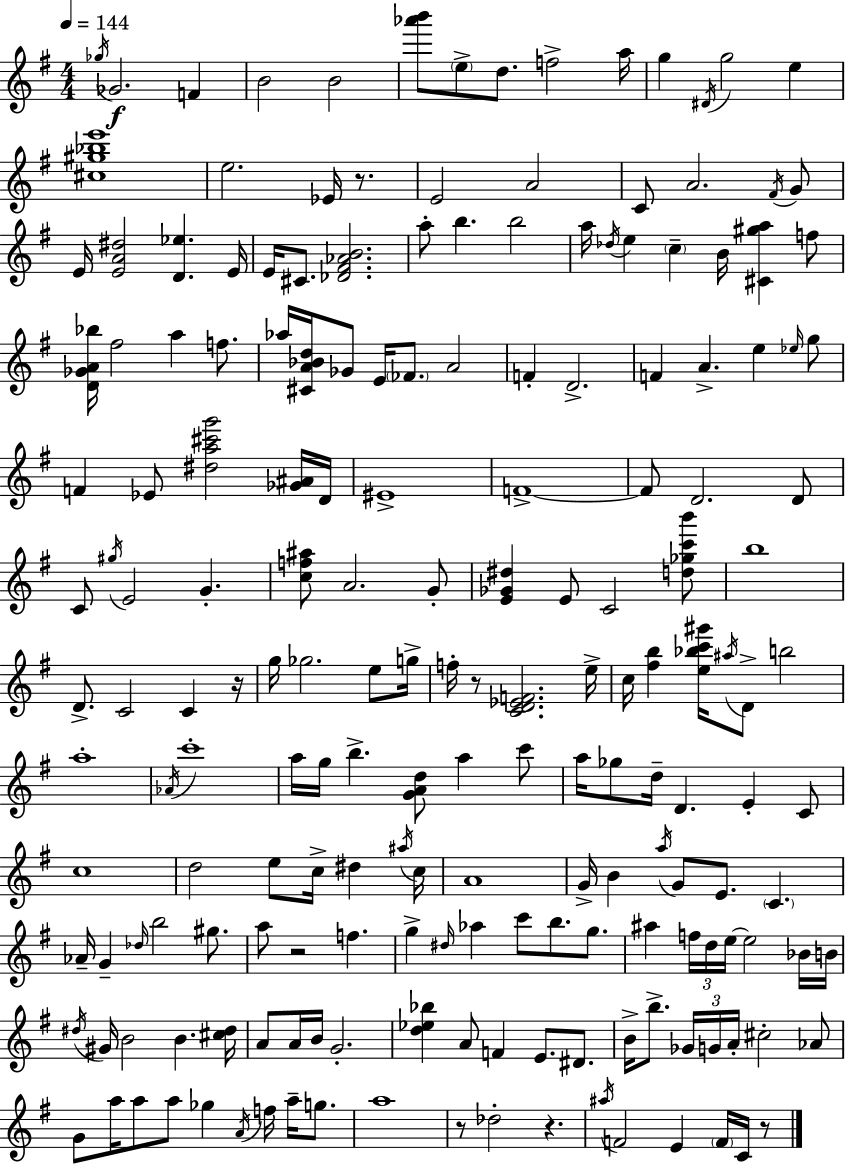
{Gb5/s} Gb4/h. F4/q B4/h B4/h [Ab6,B6]/e E5/e D5/e. F5/h A5/s G5/q {D#4/s} G5/h E5/q [C#5,G#5,Bb5,E6]/w E5/h. Eb4/s R/e. E4/h A4/h C4/e A4/h. {F#4/s} G4/e E4/s [E4,A4,D#5]/h [D4,Eb5]/q. E4/s E4/s C#4/e. [Db4,F#4,Ab4,B4]/h. A5/e B5/q. B5/h A5/s {Db5/s} E5/q C5/q B4/s [C#4,G#5,A5]/q F5/e [D4,Gb4,A4,Bb5]/s F#5/h A5/q F5/e. Ab5/s [C#4,A4,Bb4,D5]/s Gb4/e E4/s Fb4/e. A4/h F4/q D4/h. F4/q A4/q. E5/q {Eb5/s} G5/e F4/q Eb4/e [D#5,A5,C#6,G6]/h [Gb4,A#4]/s D4/s E#4/w F4/w F4/e D4/h. D4/e C4/e {G#5/s} E4/h G4/q. [C5,F5,A#5]/e A4/h. G4/e [E4,Gb4,D#5]/q E4/e C4/h [D5,Gb5,C6,B6]/e B5/w D4/e. C4/h C4/q R/s G5/s Gb5/h. E5/e G5/s F5/s R/e [C4,D4,Eb4,F4]/h. E5/s C5/s [F#5,B5]/q [E5,Bb5,C6,G#6]/s {A#5/s} D4/e B5/h A5/w {Ab4/s} C6/w A5/s G5/s B5/q. [G4,A4,D5]/e A5/q C6/e A5/s Gb5/e D5/s D4/q. E4/q C4/e C5/w D5/h E5/e C5/s D#5/q {A#5/s} C5/s A4/w G4/s B4/q {A5/s} G4/e E4/e. C4/q. Ab4/s G4/q {Db5/s} B5/h G#5/e. A5/e R/h F5/q. G5/q {D#5/s} Ab5/q C6/e B5/e. G5/e. A#5/q 3(F5/s D5/s E5/s) E5/h Bb4/s B4/s {D#5/s} G#4/s B4/h B4/q. [C#5,D#5]/s A4/e A4/s B4/s G4/h. [D5,Eb5,Bb5]/q A4/e F4/q E4/e. D#4/e. B4/s B5/e. 3(Gb4/s G4/s A4/s) C#5/h Ab4/e G4/e A5/s A5/e A5/e Gb5/q {A4/s} F5/s A5/s G5/e. A5/w R/e Db5/h R/q. {A#5/s} F4/h E4/q F4/s C4/s R/e